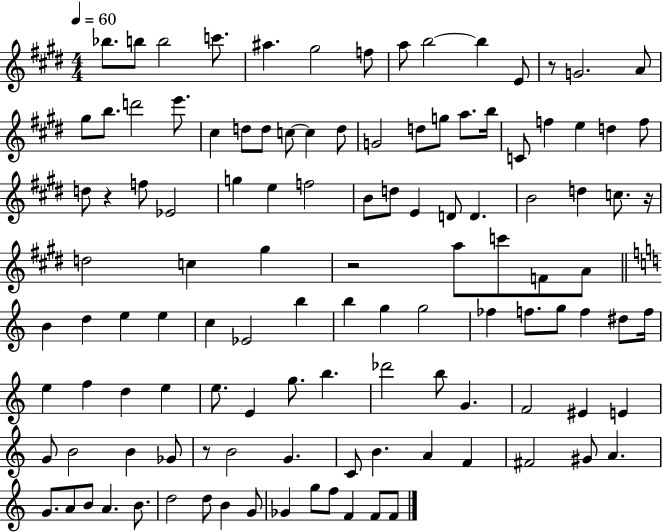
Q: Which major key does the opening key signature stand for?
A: E major